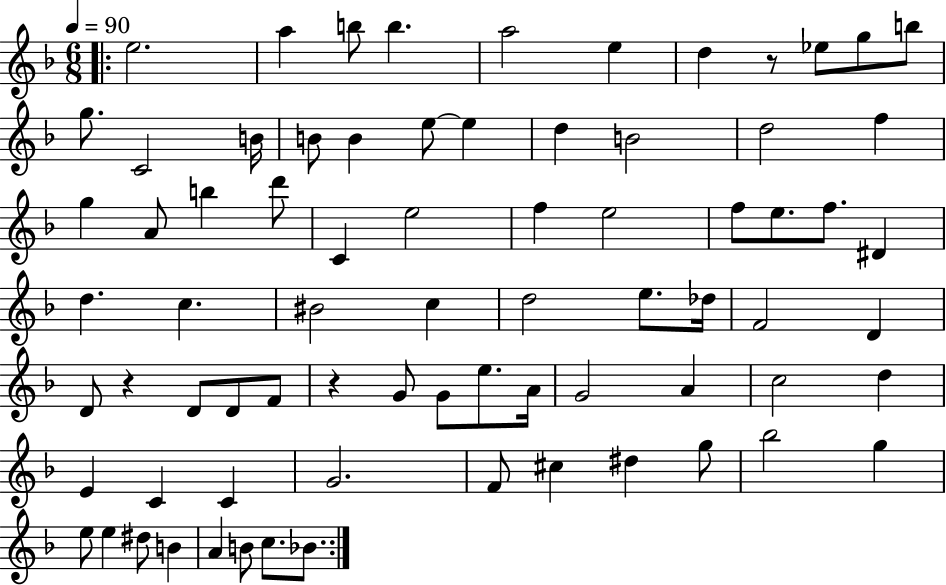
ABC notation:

X:1
T:
M:6/8
L:1/8
Q:1/4=90
K:F
|: e6 | a2 =b =b3 | a4 e2 | d2 z _e g =b |
g3/2 C4 =B/2 | =B =B2 e- e2 | d2 =B4 | d4 f2 |
g2 A =b2 d' | C2 e4 | f2 e4 | f e3/2 f3/2 ^D2 |
d3 c3 | ^B4 c2 | d4 e3/2 _d/2 | F4 D2 |
D z2 D D F | z2 G G e3/2 A/2 | G4 A2 | c4 d2 |
E2 C2 C2 | G6 | F ^c2 ^d2 g | b4 g2 |
e e2 ^d =B2 | A2 =B c3/2 _B3/2 :|